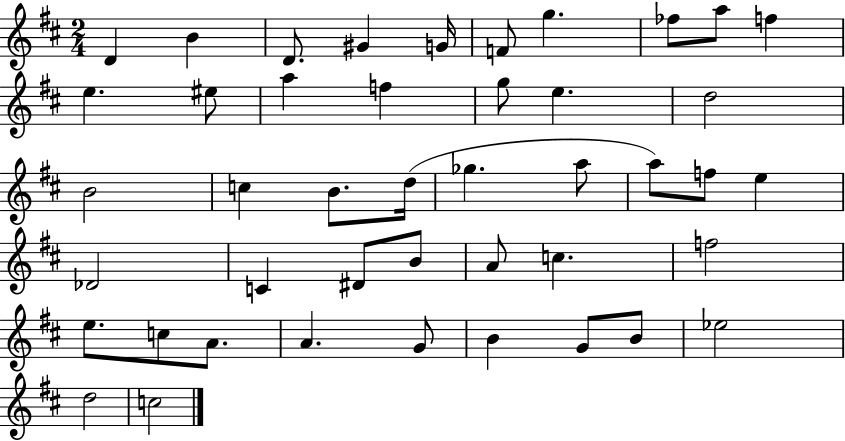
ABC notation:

X:1
T:
M:2/4
L:1/8
K:D
D2 B2 | D3/2 ^G2 =G/2 | =F g3 | _f a =f2 |
e3 ^e | a2 =f2 | g e3 | d4 |
B4 | =c2 B3/2 (d/2 | _g3 a | a) =f e2 |
_D4 | =C2 ^D B | A =c3 | =f4 |
e3/2 =c A3/2 | A3 G | B2 G B | _e4 |
d4 | =c4 |]